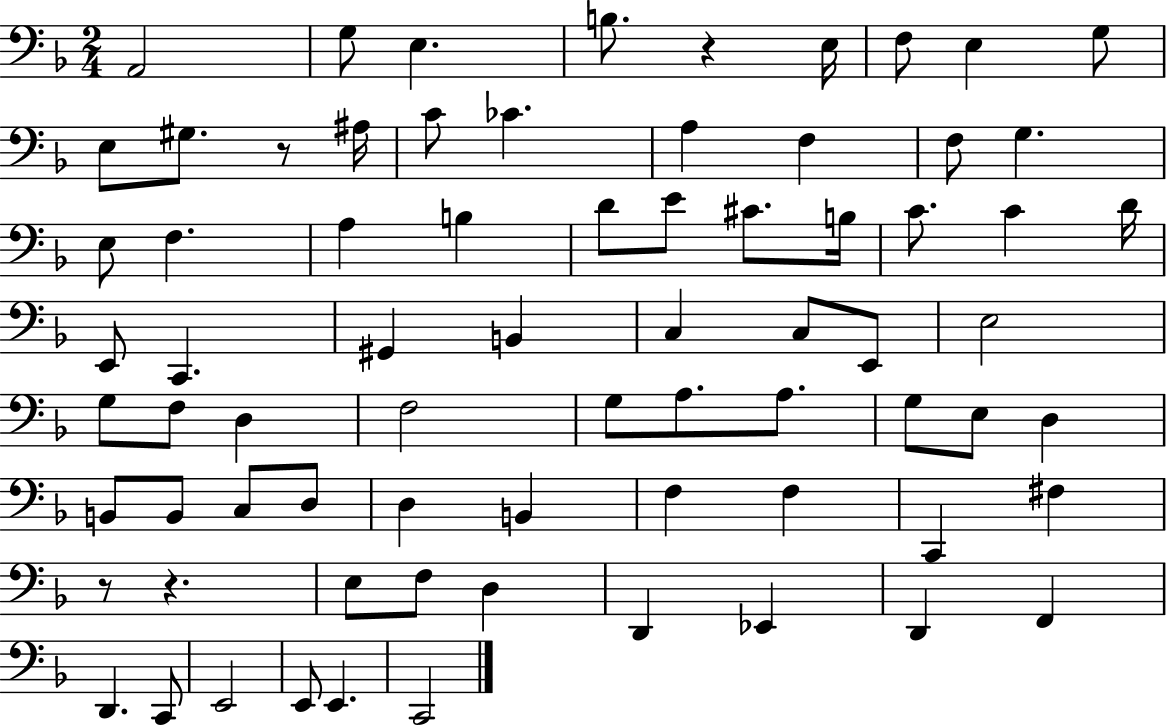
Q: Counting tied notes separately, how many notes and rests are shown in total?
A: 73